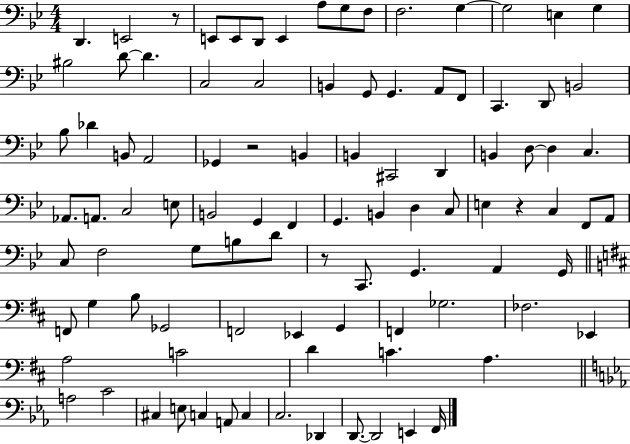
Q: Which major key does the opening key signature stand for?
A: Bb major